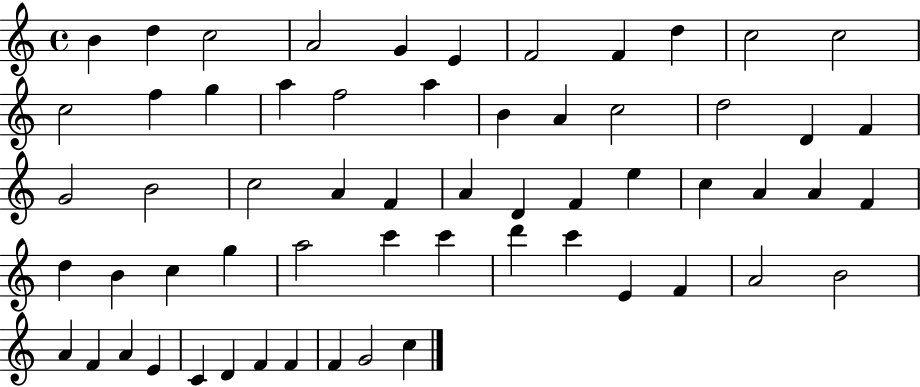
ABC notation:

X:1
T:
M:C
L:1/8
K:C
B2 d2 c4 | A4 G2 E2 | F4 F2 d2 | c4 c4 |
c4 f2 g2 | a2 f4 a2 | B2 A2 c4 | d4 D2 F2 |
G4 B4 | c4 A2 F2 | A2 D2 F2 e2 | c2 A2 A2 F2 |
d2 B2 c2 g2 | a4 c'2 c'2 | d'2 c'2 E2 F2 | A4 B4 |
A2 F2 A2 E2 | C2 D2 F2 F2 | F2 G4 c2 |]